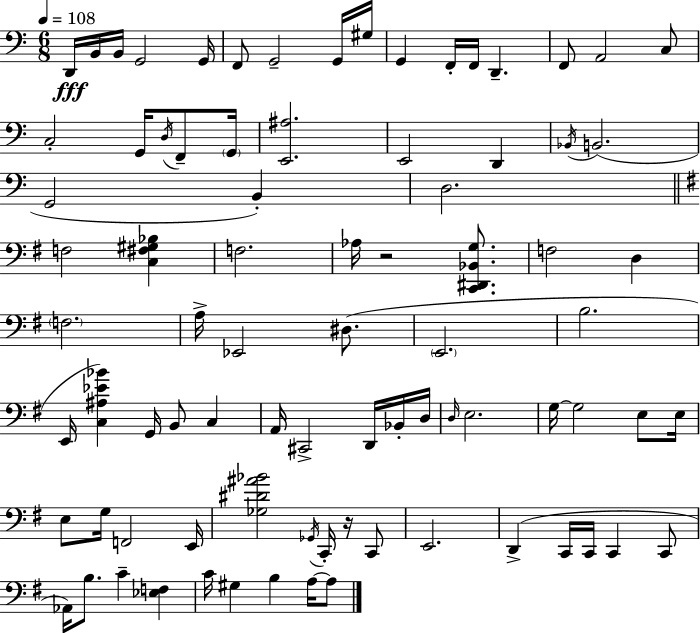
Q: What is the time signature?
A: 6/8